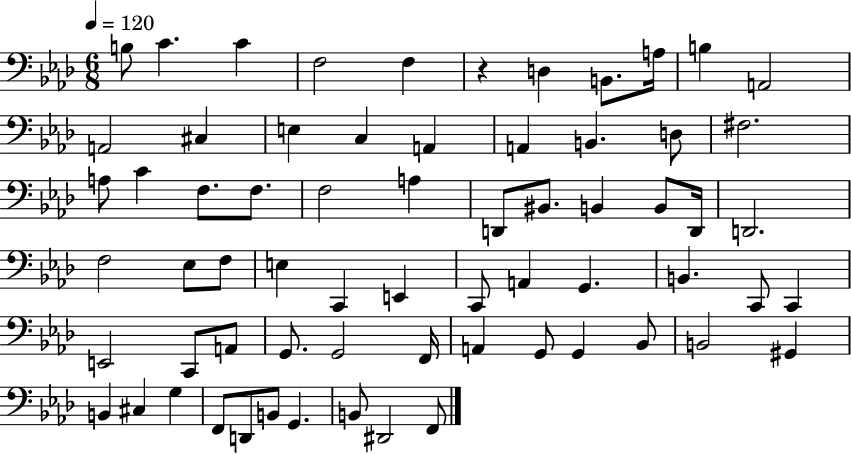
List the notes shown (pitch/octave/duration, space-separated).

B3/e C4/q. C4/q F3/h F3/q R/q D3/q B2/e. A3/s B3/q A2/h A2/h C#3/q E3/q C3/q A2/q A2/q B2/q. D3/e F#3/h. A3/e C4/q F3/e. F3/e. F3/h A3/q D2/e B#2/e. B2/q B2/e D2/s D2/h. F3/h Eb3/e F3/e E3/q C2/q E2/q C2/e A2/q G2/q. B2/q. C2/e C2/q E2/h C2/e A2/e G2/e. G2/h F2/s A2/q G2/e G2/q Bb2/e B2/h G#2/q B2/q C#3/q G3/q F2/e D2/e B2/e G2/q. B2/e D#2/h F2/e